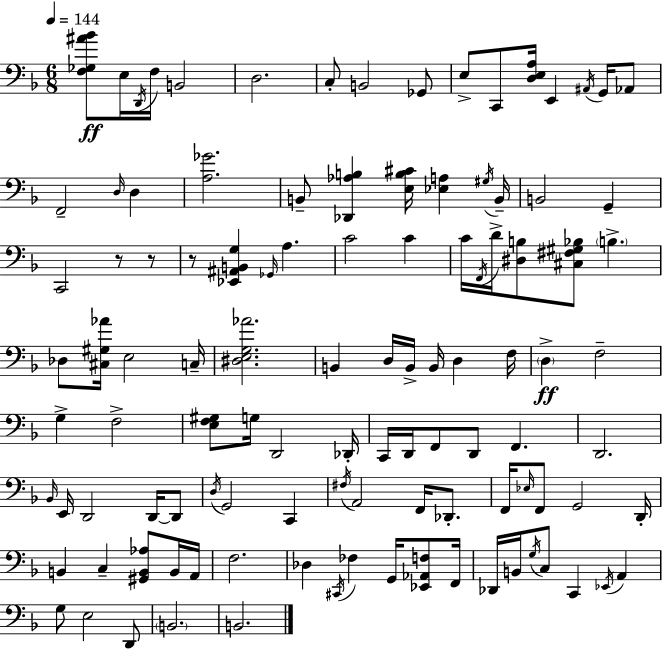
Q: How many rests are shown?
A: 3